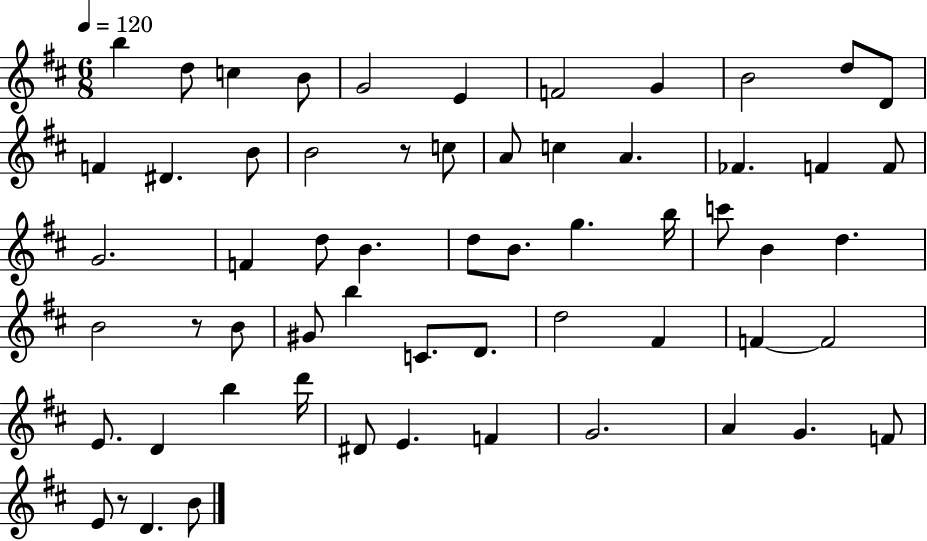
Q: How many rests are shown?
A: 3